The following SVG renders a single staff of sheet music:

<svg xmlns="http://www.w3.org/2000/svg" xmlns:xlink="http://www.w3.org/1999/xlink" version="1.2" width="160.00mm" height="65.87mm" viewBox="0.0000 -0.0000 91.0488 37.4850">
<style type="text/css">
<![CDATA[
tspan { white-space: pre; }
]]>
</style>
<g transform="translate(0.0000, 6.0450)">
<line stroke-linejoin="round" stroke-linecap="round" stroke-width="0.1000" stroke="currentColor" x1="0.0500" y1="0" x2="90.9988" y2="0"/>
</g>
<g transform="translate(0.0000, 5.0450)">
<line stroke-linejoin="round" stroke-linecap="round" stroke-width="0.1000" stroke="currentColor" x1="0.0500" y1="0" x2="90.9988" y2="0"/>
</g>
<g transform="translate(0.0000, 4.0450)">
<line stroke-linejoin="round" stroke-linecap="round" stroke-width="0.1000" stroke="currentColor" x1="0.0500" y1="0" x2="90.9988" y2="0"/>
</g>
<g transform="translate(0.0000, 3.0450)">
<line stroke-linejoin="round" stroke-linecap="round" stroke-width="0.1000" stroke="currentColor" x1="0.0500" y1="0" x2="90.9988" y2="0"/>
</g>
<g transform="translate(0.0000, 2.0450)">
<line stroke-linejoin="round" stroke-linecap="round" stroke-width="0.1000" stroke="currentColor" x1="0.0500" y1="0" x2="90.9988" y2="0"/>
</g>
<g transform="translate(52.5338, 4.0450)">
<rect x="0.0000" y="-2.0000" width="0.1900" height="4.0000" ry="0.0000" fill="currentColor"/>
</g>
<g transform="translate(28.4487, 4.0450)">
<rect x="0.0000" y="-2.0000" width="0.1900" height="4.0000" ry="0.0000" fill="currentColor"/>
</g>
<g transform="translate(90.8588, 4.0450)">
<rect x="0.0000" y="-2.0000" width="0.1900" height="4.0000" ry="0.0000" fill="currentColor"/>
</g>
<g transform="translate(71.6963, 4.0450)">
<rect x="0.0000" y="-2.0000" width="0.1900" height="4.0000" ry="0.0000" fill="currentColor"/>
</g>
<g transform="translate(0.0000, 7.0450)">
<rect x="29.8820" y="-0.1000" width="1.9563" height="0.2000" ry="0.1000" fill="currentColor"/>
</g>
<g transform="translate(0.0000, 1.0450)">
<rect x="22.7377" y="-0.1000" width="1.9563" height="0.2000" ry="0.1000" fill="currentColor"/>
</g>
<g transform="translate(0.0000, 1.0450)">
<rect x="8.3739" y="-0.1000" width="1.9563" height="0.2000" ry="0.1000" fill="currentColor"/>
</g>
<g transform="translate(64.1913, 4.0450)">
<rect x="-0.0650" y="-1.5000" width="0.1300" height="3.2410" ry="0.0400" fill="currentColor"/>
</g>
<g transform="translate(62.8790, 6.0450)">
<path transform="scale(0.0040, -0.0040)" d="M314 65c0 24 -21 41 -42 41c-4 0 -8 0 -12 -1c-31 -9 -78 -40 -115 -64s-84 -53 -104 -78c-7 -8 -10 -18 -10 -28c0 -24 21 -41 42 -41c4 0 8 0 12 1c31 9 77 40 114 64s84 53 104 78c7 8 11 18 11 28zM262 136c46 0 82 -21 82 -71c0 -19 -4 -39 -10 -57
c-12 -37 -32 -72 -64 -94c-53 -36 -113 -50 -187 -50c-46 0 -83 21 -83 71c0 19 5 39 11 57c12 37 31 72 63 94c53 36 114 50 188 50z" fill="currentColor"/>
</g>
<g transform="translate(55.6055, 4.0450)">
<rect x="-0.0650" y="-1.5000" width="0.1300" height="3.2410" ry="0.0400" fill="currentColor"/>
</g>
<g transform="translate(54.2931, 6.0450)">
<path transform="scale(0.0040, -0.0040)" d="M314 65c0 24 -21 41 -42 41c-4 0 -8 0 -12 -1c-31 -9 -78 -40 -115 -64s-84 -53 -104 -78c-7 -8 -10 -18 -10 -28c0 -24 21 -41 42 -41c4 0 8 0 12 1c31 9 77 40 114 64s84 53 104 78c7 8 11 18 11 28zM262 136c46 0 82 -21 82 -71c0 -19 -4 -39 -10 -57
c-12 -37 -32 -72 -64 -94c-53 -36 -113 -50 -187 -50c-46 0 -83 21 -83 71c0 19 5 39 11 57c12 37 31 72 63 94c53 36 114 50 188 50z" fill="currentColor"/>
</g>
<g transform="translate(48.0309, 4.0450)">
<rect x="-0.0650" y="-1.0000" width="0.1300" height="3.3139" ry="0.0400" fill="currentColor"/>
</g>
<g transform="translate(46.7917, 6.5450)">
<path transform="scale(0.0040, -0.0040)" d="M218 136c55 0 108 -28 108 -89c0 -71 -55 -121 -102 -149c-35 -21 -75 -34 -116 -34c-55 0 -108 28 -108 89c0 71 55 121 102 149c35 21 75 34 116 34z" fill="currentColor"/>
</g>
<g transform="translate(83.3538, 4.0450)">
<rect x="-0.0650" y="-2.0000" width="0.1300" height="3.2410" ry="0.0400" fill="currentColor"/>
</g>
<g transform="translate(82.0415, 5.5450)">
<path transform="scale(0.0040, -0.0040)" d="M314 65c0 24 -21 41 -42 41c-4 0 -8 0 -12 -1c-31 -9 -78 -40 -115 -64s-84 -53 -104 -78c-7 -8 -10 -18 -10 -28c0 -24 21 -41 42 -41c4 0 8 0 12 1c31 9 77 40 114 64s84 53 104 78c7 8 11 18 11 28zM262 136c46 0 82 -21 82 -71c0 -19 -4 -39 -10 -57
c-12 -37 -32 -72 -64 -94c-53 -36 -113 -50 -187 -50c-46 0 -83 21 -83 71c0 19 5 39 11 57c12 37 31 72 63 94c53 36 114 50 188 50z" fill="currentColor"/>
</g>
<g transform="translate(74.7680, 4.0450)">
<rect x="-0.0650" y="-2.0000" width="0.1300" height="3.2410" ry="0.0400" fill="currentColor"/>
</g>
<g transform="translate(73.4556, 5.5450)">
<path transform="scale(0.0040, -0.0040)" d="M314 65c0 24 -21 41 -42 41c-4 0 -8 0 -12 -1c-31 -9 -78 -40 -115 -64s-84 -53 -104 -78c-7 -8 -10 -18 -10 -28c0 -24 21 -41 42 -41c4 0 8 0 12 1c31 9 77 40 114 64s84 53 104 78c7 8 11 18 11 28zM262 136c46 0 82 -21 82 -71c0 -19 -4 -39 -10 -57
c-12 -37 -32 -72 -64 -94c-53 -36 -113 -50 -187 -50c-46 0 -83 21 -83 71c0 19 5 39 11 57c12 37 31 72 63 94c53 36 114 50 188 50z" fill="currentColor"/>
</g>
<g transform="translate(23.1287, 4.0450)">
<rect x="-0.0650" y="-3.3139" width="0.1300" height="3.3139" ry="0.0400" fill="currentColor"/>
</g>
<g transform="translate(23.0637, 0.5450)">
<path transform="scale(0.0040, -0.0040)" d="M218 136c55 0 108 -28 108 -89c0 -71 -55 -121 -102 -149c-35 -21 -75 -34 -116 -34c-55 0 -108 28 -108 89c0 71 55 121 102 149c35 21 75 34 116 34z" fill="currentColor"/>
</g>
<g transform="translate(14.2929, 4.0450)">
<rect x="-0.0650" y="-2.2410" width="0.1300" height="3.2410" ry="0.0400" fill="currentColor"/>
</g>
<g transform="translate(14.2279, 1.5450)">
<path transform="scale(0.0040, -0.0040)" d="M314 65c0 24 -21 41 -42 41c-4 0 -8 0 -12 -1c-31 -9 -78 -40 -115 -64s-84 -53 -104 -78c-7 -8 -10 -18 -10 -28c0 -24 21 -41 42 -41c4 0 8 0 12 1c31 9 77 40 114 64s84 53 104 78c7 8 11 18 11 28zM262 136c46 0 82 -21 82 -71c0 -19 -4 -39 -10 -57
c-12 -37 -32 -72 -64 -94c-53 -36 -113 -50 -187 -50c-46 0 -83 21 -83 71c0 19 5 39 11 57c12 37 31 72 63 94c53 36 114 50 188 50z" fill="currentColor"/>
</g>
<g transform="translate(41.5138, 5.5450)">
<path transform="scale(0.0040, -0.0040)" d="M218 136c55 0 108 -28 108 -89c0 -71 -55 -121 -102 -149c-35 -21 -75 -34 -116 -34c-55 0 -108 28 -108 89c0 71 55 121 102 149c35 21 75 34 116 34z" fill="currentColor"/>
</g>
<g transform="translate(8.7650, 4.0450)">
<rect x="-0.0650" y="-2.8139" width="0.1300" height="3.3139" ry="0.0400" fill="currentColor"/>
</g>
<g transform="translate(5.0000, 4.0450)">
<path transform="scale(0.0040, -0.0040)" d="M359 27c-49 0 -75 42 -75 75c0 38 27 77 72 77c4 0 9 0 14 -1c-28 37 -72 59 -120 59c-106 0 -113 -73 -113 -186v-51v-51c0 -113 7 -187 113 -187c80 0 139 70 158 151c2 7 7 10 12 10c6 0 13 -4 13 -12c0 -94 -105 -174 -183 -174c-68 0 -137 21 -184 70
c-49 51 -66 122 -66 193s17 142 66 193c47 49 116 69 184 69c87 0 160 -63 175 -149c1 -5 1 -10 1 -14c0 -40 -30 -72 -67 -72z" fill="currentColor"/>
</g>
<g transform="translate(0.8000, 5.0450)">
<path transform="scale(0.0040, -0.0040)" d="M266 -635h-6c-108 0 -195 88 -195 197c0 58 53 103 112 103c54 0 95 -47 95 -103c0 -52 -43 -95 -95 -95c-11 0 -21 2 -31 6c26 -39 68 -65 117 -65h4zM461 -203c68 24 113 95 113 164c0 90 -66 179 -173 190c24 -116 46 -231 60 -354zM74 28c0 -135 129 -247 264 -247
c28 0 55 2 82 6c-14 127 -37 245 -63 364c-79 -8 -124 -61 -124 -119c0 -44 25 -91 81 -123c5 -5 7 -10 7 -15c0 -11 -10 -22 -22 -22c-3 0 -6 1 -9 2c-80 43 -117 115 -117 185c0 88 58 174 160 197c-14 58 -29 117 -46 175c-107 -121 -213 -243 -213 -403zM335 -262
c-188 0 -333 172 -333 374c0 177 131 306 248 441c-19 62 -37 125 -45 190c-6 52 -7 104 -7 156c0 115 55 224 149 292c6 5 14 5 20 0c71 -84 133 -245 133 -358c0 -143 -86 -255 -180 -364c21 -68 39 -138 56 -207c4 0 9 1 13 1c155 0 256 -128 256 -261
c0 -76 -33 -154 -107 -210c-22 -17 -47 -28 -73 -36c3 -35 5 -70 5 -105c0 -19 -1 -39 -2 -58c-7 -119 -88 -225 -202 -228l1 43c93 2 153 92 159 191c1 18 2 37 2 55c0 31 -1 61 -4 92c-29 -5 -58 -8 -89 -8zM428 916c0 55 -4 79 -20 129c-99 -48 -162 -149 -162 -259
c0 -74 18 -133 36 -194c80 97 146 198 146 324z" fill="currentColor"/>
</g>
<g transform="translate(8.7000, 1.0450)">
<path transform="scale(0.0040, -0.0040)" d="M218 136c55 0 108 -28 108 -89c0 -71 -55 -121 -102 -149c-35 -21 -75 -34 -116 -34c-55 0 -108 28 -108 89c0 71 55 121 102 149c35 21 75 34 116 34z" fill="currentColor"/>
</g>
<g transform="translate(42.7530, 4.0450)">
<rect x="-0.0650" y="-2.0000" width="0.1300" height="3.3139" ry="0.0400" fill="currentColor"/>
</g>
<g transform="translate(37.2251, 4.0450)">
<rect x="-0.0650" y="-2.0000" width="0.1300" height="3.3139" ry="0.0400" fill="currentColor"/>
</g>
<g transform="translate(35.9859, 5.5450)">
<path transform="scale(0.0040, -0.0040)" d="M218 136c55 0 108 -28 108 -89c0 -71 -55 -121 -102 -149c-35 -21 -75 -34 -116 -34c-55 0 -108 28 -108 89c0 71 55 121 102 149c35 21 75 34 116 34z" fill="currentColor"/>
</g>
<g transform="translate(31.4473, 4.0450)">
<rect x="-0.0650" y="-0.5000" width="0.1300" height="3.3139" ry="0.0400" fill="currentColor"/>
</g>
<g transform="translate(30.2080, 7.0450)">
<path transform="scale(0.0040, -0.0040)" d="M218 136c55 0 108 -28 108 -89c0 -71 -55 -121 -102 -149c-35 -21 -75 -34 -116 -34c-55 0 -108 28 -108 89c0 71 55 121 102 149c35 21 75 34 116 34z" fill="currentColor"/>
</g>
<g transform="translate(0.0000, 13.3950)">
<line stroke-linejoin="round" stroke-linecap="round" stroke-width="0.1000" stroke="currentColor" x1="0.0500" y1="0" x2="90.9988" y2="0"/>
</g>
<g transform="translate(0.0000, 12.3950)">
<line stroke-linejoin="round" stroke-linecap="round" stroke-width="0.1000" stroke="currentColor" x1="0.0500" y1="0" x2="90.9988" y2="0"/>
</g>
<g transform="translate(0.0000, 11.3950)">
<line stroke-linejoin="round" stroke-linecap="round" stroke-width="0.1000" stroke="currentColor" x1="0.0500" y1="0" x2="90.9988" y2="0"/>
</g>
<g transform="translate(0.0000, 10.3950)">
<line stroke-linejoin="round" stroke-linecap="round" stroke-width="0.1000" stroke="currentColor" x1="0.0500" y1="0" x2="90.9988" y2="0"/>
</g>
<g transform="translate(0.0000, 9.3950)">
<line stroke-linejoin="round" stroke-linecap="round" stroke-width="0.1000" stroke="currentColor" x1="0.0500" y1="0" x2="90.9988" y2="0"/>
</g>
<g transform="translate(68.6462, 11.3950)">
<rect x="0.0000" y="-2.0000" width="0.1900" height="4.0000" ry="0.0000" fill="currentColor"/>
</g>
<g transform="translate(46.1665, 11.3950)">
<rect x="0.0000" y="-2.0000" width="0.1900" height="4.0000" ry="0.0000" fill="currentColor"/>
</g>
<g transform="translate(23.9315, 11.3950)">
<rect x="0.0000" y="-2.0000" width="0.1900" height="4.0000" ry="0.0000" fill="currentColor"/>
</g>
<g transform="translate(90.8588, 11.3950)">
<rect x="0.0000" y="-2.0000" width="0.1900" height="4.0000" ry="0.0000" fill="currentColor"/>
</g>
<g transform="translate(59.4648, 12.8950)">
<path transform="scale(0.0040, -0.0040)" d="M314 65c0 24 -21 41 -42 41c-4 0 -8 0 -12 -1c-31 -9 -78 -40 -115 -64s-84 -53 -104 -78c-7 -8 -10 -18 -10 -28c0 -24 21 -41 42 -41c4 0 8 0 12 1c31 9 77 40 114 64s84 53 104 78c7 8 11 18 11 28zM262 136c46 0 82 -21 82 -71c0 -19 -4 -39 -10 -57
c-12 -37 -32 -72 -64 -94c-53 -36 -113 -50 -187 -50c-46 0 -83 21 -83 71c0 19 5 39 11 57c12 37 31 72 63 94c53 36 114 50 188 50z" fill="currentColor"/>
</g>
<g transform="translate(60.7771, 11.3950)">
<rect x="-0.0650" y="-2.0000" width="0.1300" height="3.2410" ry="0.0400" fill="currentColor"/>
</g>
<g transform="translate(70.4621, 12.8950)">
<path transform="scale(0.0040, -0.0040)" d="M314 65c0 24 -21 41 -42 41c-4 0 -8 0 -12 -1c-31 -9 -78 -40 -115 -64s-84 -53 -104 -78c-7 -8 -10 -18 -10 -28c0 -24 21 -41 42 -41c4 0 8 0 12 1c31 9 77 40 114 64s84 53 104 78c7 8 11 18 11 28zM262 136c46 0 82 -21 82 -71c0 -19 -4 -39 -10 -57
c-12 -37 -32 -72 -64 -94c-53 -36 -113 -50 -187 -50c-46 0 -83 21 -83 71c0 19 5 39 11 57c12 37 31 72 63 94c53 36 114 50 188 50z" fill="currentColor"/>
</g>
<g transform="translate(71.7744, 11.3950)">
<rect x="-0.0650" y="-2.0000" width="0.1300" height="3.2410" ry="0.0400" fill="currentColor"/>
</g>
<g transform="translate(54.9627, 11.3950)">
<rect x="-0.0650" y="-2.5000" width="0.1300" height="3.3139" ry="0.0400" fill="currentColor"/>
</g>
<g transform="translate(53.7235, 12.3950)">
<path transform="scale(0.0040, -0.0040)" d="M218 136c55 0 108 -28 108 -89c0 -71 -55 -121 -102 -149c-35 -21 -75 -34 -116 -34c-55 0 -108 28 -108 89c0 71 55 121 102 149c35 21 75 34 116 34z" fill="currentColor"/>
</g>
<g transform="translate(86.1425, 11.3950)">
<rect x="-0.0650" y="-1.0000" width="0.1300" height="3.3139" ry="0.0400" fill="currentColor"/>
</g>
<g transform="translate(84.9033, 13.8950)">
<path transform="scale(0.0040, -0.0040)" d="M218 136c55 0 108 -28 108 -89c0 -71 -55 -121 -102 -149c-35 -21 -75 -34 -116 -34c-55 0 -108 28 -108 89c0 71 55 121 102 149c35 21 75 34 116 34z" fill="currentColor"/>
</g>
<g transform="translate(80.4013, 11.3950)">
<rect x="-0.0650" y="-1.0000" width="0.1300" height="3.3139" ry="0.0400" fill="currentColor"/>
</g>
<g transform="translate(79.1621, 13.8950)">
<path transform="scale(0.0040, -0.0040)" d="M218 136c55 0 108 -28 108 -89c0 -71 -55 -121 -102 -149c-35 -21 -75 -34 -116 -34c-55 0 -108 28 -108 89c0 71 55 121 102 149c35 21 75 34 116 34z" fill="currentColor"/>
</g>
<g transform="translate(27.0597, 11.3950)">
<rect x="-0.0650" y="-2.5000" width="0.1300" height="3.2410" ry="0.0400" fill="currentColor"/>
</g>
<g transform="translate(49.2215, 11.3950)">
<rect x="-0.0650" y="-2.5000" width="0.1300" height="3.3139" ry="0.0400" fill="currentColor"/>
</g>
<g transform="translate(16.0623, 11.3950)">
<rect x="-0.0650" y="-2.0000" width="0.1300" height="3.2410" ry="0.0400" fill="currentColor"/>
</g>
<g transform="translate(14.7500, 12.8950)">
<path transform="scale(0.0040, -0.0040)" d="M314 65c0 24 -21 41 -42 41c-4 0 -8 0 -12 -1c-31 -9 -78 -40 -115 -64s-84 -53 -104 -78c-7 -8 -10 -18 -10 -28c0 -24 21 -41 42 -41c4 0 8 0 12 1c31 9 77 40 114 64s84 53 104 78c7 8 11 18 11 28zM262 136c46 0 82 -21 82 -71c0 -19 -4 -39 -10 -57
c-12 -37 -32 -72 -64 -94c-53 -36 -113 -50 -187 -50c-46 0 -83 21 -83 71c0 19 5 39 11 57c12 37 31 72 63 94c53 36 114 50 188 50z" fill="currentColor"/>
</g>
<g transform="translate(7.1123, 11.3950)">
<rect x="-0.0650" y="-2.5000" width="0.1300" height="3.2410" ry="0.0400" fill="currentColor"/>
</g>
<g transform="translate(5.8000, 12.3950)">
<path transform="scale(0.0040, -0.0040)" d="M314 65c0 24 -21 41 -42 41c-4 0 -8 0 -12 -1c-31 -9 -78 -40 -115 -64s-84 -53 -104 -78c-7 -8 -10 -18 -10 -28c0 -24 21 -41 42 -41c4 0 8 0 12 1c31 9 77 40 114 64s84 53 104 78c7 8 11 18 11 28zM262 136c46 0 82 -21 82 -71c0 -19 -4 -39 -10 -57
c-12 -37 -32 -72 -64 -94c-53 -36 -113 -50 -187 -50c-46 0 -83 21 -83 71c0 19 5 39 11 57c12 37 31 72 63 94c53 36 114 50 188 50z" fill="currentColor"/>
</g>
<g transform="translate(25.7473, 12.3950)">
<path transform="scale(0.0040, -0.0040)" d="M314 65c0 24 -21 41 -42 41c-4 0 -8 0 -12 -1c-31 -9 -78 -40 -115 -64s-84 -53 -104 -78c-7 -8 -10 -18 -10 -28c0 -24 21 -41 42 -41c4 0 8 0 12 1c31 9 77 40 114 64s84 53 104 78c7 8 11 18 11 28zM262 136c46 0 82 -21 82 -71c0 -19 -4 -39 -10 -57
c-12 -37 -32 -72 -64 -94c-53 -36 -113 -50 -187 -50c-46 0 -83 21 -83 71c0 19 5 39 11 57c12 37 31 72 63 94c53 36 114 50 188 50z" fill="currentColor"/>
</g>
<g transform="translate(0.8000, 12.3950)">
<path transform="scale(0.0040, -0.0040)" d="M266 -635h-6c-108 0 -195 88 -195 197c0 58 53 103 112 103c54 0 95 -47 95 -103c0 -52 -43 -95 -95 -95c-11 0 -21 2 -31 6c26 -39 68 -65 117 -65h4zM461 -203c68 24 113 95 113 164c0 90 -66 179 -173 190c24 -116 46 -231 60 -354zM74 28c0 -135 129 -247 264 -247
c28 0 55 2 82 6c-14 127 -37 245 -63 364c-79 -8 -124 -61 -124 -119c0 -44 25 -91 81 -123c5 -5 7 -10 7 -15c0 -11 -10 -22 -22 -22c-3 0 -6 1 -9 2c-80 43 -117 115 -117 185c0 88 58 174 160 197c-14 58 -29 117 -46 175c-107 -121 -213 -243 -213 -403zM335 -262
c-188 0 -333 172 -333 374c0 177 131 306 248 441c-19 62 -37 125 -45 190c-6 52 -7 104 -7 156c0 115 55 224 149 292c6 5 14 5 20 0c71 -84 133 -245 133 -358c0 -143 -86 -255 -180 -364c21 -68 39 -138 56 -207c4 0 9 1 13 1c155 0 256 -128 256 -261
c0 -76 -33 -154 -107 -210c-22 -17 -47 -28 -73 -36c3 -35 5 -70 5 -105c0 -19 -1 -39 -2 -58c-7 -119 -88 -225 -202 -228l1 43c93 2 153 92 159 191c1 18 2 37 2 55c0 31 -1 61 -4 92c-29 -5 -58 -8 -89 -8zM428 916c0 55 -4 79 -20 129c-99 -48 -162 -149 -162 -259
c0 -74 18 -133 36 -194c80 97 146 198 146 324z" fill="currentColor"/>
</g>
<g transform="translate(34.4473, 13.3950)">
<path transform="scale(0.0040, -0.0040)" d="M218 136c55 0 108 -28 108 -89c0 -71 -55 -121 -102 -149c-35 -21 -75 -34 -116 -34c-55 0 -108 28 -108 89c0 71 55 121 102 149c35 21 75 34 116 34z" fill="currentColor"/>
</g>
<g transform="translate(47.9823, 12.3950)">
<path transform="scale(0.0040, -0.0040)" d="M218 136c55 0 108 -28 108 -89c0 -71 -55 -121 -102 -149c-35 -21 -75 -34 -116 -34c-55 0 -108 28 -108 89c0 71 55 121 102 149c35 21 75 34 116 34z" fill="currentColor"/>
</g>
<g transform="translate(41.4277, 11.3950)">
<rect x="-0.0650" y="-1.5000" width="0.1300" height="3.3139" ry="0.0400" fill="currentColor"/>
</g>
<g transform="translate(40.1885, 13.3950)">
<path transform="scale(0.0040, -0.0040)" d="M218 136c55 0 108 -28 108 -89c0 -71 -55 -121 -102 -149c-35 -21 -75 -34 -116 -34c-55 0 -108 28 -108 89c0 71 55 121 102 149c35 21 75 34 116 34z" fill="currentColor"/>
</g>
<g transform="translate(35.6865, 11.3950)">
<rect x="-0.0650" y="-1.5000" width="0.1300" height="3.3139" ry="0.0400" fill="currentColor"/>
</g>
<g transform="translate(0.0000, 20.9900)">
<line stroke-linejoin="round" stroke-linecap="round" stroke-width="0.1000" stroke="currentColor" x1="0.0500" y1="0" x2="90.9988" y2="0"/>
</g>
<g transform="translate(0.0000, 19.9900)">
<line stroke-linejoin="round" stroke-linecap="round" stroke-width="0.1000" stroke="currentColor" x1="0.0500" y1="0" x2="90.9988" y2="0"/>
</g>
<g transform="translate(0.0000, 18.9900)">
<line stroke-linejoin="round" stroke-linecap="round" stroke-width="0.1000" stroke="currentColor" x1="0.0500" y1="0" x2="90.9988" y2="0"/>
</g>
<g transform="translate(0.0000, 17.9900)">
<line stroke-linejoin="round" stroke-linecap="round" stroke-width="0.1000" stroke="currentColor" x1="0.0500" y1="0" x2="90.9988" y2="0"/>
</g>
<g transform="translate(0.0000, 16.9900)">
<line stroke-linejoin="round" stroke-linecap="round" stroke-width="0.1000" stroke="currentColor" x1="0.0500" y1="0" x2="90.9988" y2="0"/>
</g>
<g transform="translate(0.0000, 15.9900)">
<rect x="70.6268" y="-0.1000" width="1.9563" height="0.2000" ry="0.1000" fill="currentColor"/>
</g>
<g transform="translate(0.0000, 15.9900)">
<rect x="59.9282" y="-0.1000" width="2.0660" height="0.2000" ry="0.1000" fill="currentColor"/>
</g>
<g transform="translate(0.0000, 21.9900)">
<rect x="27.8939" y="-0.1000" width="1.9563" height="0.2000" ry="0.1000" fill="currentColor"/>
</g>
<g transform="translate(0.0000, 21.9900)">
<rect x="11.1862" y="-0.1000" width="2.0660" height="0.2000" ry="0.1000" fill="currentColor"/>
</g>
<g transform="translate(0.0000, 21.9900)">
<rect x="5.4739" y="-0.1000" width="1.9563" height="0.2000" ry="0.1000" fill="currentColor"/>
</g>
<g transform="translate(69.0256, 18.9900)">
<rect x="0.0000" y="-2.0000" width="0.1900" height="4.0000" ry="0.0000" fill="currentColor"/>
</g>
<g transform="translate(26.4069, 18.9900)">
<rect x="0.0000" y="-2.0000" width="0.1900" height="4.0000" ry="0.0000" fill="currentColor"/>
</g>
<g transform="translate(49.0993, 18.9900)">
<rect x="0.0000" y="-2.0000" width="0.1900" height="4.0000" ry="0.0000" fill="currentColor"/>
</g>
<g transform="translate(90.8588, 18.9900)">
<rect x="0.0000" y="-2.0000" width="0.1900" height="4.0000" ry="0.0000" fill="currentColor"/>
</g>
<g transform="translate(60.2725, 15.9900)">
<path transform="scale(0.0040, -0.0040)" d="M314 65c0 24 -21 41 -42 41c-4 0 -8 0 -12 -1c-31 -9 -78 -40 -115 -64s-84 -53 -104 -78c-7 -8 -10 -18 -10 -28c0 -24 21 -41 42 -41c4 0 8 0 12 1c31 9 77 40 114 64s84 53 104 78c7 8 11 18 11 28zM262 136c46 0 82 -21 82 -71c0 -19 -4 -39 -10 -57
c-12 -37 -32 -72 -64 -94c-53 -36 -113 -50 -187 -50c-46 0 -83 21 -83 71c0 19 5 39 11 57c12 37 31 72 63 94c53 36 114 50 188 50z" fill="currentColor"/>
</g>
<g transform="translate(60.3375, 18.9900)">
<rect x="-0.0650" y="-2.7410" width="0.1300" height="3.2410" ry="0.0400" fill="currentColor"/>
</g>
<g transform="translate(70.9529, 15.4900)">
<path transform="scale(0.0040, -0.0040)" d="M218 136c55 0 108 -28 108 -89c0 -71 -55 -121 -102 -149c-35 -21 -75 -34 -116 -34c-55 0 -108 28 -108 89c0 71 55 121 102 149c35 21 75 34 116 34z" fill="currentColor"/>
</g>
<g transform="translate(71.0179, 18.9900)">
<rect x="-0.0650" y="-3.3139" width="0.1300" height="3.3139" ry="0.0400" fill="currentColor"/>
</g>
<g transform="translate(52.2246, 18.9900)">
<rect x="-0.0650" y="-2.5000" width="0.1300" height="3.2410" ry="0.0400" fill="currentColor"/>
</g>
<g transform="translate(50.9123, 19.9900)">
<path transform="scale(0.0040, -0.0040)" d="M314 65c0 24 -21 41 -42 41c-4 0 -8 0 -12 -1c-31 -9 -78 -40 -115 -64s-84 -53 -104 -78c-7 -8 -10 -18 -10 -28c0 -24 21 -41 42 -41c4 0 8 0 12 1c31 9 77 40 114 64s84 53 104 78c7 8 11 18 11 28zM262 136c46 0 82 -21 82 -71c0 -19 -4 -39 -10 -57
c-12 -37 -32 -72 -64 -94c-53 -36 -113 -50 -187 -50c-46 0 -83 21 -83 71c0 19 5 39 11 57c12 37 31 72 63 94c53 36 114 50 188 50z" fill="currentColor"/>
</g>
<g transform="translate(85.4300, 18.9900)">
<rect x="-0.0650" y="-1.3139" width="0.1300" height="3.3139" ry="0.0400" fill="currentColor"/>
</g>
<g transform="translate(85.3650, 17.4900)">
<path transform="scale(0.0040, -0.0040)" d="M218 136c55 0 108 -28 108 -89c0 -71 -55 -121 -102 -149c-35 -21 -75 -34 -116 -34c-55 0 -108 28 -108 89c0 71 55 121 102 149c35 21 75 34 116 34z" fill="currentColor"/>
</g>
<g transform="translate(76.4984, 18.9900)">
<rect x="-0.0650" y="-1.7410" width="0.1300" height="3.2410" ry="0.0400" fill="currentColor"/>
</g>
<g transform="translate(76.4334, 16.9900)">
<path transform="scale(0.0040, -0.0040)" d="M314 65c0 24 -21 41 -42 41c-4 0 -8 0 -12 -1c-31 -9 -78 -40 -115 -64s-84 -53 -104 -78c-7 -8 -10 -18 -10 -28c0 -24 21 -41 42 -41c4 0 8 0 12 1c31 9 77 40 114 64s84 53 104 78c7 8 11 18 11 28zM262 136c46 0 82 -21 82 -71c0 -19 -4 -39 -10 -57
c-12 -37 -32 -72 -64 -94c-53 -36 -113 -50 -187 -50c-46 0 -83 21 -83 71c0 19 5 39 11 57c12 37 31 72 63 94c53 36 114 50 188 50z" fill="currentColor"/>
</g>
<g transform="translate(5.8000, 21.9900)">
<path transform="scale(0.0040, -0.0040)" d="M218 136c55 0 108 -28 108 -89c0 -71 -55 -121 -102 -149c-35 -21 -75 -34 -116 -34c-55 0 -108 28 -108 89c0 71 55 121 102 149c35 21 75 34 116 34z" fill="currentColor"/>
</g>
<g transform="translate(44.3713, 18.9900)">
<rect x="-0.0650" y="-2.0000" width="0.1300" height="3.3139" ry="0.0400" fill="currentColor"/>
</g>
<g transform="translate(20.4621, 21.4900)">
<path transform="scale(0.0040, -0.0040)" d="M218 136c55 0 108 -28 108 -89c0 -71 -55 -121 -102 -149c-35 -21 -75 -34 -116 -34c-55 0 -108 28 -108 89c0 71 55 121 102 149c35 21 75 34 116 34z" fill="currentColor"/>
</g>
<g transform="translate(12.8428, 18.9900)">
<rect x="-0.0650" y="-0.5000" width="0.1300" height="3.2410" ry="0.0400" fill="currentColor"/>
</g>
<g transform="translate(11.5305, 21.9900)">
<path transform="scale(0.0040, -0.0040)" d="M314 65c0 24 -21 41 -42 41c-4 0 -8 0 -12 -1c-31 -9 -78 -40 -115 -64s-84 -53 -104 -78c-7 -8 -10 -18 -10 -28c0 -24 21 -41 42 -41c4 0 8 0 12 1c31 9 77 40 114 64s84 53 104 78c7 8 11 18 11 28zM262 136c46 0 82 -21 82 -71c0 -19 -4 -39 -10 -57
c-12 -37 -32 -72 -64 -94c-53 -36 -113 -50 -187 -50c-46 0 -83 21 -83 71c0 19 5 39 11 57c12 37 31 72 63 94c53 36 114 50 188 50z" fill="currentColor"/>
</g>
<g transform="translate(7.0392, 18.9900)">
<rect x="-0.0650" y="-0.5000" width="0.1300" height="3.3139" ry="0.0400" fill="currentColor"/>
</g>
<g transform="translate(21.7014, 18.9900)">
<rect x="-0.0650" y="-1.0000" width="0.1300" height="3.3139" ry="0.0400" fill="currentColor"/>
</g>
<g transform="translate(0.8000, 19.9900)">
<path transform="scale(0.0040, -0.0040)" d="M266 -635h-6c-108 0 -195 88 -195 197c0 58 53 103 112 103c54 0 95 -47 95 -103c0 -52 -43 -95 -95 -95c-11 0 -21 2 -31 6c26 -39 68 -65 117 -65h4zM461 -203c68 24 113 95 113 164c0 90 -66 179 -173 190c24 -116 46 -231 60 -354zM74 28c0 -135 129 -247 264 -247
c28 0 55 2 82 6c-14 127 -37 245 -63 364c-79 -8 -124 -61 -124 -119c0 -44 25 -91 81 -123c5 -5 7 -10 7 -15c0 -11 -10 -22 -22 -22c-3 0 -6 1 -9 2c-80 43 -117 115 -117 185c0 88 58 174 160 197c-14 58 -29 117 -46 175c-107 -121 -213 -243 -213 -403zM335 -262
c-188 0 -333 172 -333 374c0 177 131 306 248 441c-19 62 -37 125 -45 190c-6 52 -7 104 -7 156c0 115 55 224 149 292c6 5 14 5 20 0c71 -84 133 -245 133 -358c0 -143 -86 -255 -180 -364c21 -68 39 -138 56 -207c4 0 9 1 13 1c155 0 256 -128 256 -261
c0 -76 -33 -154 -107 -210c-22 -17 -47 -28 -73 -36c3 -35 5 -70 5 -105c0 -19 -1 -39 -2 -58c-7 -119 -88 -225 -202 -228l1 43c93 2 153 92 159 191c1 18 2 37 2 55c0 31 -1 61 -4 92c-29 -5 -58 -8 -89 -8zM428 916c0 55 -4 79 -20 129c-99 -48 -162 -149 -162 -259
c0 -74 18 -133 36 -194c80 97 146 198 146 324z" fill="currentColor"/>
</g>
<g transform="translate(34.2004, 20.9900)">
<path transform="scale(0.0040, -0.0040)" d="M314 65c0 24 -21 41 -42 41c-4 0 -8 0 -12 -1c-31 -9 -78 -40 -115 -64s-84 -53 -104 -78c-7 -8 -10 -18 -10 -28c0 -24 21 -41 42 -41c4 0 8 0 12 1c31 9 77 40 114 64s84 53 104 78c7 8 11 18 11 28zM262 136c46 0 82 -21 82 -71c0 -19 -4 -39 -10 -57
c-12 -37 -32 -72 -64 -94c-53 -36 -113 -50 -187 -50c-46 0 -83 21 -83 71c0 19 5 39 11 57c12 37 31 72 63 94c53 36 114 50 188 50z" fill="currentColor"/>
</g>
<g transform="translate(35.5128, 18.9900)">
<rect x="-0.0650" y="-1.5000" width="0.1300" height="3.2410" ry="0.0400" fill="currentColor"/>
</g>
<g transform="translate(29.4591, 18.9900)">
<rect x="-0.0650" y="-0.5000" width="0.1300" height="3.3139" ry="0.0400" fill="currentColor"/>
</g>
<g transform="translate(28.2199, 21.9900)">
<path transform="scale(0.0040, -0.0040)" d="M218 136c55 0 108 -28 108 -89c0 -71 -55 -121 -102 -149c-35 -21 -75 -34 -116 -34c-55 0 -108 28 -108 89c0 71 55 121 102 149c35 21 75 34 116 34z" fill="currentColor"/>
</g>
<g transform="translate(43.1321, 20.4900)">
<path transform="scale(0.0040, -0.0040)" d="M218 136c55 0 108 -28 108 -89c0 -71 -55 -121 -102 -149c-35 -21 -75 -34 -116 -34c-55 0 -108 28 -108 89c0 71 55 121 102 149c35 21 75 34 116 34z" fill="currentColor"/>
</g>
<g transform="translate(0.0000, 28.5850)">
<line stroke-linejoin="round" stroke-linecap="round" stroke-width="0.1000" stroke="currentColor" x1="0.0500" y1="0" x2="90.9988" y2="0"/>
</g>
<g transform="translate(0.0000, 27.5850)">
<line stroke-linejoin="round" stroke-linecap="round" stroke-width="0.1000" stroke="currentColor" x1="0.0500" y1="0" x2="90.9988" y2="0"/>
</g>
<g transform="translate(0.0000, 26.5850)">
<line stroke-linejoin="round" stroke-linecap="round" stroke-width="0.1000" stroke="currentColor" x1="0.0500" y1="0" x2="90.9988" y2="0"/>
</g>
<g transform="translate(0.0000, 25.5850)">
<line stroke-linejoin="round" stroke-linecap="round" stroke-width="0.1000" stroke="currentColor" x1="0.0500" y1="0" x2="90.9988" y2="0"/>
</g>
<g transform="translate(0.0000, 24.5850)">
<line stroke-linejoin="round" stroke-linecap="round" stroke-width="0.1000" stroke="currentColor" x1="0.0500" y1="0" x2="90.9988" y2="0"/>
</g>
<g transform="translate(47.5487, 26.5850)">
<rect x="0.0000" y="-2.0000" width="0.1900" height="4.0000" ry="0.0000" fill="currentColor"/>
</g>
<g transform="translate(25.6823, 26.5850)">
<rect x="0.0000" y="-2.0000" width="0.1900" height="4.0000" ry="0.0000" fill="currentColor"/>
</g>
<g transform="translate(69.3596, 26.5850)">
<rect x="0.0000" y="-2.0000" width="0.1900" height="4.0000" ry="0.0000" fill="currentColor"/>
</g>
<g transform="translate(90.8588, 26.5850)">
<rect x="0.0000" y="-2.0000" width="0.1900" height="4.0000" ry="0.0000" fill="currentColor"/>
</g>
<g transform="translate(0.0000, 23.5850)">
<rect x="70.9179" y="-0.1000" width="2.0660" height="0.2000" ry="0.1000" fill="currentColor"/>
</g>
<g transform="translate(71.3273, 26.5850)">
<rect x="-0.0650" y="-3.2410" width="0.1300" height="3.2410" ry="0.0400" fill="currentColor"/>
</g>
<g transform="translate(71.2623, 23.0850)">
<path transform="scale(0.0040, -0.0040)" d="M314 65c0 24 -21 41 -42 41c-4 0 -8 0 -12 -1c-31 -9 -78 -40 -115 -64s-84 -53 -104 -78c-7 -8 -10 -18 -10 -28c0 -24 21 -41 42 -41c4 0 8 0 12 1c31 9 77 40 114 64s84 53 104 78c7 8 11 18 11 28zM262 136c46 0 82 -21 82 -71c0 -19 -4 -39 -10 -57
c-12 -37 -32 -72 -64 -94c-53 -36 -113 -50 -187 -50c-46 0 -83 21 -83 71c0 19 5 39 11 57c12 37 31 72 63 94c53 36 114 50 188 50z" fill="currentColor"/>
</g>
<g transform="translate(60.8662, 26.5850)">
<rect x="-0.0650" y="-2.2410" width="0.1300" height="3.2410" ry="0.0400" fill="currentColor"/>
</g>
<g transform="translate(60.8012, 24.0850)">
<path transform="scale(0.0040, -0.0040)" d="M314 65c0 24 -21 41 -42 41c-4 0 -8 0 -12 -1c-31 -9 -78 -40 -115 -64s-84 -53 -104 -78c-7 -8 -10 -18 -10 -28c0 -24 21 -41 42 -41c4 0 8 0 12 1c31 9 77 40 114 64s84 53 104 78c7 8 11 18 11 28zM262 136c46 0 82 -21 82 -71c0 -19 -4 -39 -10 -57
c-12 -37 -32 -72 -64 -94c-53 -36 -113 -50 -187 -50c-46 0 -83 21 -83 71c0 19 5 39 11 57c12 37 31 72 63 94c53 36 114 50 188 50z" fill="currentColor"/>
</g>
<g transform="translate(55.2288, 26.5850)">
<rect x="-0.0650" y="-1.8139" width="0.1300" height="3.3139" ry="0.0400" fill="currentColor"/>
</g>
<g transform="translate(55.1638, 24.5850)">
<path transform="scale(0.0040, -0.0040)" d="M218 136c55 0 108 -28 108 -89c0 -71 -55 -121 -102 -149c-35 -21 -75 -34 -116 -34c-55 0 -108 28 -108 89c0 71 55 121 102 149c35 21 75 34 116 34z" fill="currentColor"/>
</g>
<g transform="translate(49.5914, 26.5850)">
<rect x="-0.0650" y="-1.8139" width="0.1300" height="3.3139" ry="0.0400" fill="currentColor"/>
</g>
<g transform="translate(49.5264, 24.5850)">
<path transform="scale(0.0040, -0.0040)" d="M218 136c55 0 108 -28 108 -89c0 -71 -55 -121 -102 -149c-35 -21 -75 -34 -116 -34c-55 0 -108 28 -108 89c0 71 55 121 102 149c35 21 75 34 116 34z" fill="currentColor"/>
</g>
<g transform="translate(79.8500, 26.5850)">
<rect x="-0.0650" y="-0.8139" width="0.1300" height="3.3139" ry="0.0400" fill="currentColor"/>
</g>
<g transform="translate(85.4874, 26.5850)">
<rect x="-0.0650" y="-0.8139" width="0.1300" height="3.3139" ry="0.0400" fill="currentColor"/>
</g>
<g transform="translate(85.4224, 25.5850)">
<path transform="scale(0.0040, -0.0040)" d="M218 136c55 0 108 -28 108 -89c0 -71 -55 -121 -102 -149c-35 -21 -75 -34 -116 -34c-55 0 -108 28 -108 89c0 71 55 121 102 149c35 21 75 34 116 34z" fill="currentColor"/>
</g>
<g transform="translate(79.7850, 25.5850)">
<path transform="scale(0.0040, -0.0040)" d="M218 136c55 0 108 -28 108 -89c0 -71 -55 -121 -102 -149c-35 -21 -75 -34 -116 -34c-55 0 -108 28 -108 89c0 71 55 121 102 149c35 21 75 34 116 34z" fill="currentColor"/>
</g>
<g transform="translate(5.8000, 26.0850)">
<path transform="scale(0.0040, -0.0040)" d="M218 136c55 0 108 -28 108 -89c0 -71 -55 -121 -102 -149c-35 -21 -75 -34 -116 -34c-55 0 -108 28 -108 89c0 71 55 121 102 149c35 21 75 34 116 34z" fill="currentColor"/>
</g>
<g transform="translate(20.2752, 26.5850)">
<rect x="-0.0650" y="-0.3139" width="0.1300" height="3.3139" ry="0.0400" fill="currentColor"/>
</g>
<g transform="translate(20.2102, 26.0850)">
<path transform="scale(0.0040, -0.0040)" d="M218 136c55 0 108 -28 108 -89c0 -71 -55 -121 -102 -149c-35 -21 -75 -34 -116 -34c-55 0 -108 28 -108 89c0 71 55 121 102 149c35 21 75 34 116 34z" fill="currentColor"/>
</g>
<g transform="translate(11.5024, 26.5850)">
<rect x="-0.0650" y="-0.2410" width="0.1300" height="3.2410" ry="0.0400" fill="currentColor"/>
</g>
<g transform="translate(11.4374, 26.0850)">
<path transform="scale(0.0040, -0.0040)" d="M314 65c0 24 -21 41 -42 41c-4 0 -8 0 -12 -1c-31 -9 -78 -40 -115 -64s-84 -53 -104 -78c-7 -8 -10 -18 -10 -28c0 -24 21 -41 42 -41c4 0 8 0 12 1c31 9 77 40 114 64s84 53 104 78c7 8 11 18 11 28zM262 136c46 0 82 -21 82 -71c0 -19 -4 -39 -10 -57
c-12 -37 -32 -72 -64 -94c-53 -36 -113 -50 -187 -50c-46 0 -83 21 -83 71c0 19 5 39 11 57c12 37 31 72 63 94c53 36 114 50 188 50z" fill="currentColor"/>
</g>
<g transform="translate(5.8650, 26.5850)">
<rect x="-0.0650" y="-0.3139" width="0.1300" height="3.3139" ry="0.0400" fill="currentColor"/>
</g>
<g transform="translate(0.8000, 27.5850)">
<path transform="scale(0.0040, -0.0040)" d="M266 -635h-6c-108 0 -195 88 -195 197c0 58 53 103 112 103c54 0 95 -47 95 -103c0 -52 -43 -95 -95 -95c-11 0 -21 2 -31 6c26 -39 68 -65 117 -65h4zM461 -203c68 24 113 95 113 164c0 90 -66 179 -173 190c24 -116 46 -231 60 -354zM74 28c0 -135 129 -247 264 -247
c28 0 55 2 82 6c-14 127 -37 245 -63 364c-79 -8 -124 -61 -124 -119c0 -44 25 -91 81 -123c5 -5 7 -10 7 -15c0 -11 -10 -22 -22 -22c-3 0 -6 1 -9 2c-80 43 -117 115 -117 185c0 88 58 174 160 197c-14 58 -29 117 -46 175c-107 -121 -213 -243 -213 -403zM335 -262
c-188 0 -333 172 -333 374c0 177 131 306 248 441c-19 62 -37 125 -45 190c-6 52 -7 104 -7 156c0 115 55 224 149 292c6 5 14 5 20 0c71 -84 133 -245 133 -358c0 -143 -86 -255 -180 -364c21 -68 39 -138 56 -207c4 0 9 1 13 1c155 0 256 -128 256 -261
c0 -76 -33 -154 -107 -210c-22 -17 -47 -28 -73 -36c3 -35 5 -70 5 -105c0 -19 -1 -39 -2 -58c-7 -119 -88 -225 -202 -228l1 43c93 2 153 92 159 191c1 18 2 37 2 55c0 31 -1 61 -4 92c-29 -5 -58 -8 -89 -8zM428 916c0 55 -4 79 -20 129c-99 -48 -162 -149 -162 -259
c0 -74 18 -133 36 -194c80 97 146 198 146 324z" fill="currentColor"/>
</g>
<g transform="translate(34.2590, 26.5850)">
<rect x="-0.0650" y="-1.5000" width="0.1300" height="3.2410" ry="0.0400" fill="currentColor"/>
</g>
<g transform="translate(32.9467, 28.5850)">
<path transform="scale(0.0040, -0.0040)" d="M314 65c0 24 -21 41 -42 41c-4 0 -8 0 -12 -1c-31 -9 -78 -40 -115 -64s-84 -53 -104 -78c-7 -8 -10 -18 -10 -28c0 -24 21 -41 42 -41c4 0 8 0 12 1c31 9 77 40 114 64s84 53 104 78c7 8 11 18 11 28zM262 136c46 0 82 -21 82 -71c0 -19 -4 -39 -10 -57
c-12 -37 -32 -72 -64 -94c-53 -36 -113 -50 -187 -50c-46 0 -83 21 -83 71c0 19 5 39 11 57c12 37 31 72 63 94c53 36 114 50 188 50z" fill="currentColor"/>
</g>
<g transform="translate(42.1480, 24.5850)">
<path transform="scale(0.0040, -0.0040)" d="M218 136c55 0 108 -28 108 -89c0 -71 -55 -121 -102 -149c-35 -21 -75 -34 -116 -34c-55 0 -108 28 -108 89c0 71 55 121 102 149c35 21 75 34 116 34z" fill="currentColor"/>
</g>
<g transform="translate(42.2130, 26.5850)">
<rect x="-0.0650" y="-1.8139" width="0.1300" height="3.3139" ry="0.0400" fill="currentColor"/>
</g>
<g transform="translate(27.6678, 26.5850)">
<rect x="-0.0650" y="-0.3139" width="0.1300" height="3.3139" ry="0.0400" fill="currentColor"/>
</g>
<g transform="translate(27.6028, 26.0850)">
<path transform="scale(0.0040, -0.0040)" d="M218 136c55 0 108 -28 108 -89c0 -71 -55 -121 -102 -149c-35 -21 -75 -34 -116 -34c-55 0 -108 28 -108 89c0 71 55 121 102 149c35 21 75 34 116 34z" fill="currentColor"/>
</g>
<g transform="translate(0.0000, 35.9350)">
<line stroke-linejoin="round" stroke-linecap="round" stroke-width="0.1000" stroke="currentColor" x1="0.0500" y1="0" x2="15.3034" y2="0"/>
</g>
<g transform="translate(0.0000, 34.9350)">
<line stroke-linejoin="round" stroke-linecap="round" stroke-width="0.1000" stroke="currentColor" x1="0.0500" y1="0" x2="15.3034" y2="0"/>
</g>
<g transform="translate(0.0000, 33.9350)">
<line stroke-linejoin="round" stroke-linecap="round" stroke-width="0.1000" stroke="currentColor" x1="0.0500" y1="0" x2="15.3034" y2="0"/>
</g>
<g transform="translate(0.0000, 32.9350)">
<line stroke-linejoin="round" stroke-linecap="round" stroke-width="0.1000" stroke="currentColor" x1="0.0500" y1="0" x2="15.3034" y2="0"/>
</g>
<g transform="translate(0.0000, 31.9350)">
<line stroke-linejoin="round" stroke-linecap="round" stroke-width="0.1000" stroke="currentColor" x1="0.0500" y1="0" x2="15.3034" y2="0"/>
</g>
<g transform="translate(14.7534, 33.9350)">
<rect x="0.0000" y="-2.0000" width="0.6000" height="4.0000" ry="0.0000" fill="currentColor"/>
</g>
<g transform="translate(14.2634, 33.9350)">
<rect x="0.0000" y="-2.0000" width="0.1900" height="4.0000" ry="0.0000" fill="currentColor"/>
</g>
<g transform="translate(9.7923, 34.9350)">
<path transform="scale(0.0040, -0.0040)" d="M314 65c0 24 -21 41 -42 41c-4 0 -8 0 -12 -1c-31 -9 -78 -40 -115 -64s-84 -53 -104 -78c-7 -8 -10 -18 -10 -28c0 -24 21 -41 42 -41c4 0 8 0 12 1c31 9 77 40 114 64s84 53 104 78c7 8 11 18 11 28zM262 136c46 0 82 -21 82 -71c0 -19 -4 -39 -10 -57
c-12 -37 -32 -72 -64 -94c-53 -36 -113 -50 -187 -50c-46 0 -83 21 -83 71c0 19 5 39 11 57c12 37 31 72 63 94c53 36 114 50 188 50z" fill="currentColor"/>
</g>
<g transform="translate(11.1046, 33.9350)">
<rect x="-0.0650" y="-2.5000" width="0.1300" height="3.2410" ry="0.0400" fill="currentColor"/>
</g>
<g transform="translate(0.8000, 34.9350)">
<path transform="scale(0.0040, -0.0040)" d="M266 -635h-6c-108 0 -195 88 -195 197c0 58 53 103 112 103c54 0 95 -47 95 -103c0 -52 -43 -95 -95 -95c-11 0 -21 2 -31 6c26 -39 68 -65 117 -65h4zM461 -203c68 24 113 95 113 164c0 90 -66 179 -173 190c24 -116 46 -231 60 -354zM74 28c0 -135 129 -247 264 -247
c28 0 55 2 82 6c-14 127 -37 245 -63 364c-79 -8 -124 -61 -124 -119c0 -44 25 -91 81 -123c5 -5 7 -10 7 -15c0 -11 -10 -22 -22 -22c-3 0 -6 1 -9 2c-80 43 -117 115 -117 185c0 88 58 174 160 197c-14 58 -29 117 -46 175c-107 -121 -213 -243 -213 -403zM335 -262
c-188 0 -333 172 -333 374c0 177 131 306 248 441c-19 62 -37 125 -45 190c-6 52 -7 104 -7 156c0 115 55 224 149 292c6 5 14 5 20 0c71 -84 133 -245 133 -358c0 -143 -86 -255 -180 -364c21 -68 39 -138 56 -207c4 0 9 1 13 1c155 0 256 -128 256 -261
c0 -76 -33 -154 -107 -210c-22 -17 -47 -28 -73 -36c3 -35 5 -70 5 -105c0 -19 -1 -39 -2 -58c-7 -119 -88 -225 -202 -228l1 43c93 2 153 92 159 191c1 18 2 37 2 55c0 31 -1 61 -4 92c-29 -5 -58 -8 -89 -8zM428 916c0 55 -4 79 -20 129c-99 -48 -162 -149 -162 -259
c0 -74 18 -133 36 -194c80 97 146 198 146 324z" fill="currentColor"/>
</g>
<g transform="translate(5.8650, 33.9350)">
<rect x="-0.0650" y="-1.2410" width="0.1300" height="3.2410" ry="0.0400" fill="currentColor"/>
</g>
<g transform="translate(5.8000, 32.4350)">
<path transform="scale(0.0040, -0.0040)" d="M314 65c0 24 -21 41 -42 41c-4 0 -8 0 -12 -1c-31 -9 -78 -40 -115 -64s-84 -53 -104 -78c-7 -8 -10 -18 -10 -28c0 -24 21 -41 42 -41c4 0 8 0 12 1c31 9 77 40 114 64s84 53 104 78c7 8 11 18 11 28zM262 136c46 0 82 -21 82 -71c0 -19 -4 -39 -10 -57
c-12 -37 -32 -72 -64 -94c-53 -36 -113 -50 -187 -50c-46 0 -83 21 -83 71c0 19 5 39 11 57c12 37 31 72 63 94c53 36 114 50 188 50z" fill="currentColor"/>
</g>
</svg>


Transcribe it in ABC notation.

X:1
T:
M:C
L:1/8
K:C
a2 g4 b2 | C2 F2 F2 D2 | E4 E4 | F4 F4 |
G4 F4 | G4 E2 E2 | G2 G2 F4 | F4 D2 D2 |
C2 C4 D2 | C2 E4 F2 | G4 a4 | b2 f4 e2 |
c2 c4 c2 | c2 E4 f2 | f2 f2 g4 | b4 d2 d2 |
e4 G4 |]